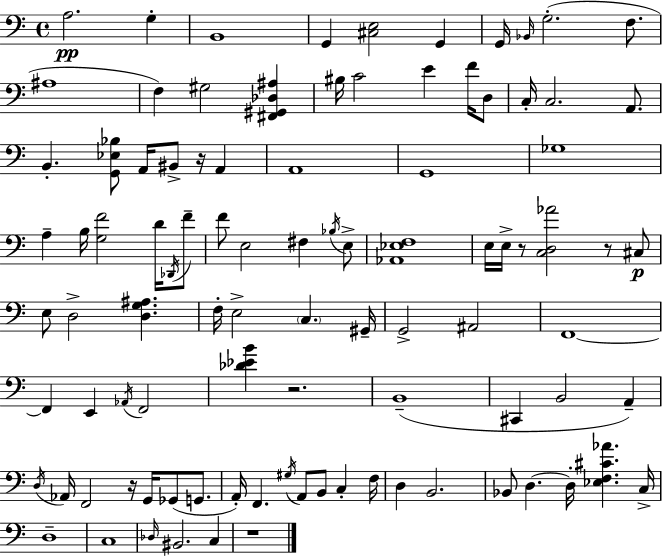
A3/h. G3/q B2/w G2/q [C#3,E3]/h G2/q G2/s {Bb2/s} G3/h. F3/e. A#3/w F3/q G#3/h [F#2,G#2,Db3,A#3]/q B#3/s C4/h E4/q F4/s D3/e C3/s C3/h. A2/e. B2/q. [G2,Eb3,Bb3]/e A2/s B#2/e R/s A2/q A2/w G2/w Gb3/w A3/q B3/s [G3,F4]/h D4/s {Db2/s} F4/e F4/e E3/h F#3/q {Bb3/s} E3/e [Ab2,Eb3,F3]/w E3/s E3/s R/e [C3,D3,Ab4]/h R/e C#3/e E3/e D3/h [D3,G3,A#3]/q. F3/s E3/h C3/q. G#2/s G2/h A#2/h F2/w F2/q E2/q {Ab2/s} F2/h [Db4,Eb4,B4]/q R/h. B2/w C#2/q B2/h A2/q {D3/s} Ab2/s F2/h R/s G2/s Gb2/e G2/e. A2/s F2/q. {G#3/s} A2/e B2/e C3/q F3/s D3/q B2/h. Bb2/e D3/q. D3/s [Eb3,F3,C#4,Ab4]/q. C3/s D3/w C3/w {Db3/s} B#2/h. C3/q R/w